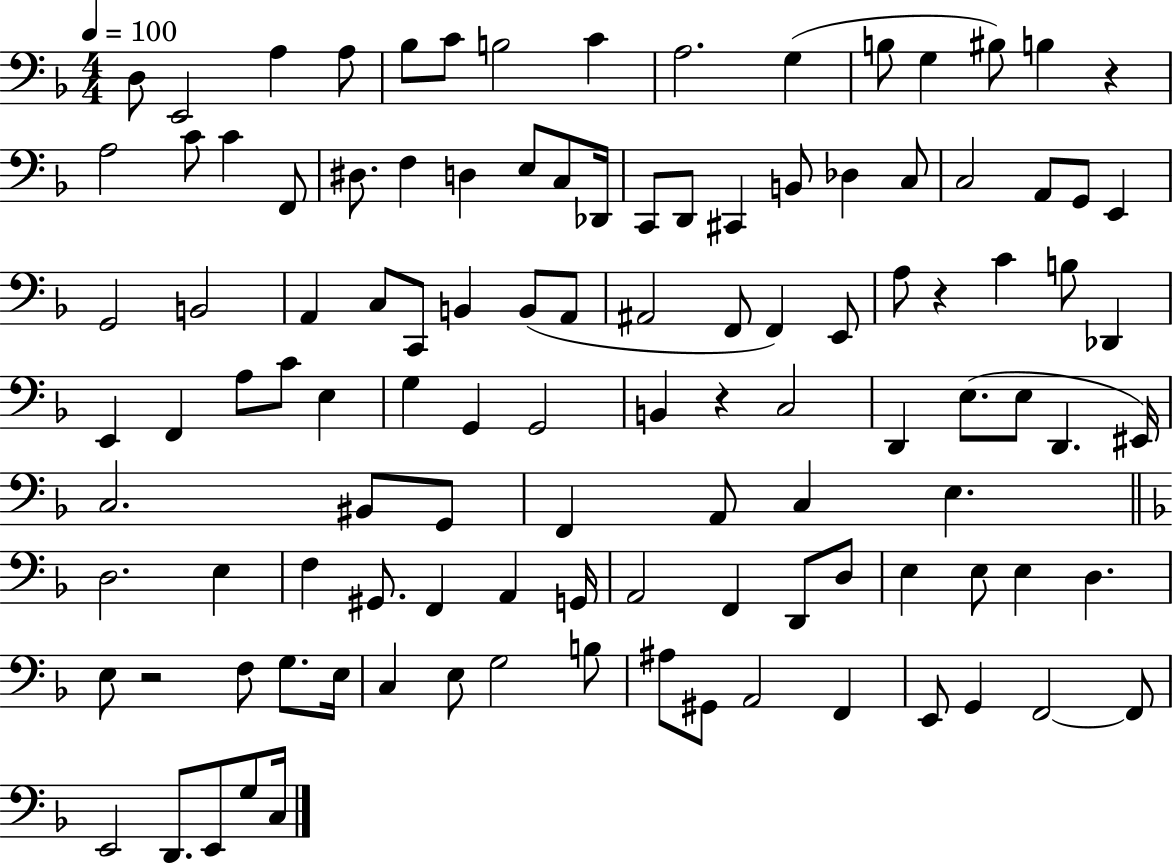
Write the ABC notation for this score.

X:1
T:
M:4/4
L:1/8
Q:1/4=100
K:F clef=bass
D, E,,4 A,2 A, | B, C =B,4 C2 | A,6 (G,2 | =B, G,2 ^B,) =B,2 z2 |
A,4 C C2 F,, | ^D,3/2 F,2 =D,2 E, C, _D,,/2 | C,, D,, ^C,,2 =B,, _D,2 =C, | C,4 A,, G,, E,,2 |
G,,4 =B,,4 | A,,2 C, C,, =B,,2 (=B,, A,, | ^A,,4 F,, F,,2) E,, | A, z2 C2 =B, _D,,2 |
E,,2 F,,2 A, C E,2 | G,2 G,,2 G,,4 | =B,,2 z2 C,4 | D,,2 (E,3/2 E, D,,3 ^E,,/2) |
C,6 ^B,, G,, | F,,2 A,, C,2 E,3 ||
K:F clef=bass
D,6 E,2 | F,2 ^G,,3/2 F,,2 A,,2 =G,,/2 | A,,4 F,,2 D,, D, | E,2 E, E,2 D,3 |
E, z4 F, G,3/2 E,/2 | C,2 E, G,4 =B, | ^A, ^G,, =A,,4 F,,2 | E,, G,,2 F,,4- F,, |
E,,4 D,,3/2 E,, G, C,/2 |]